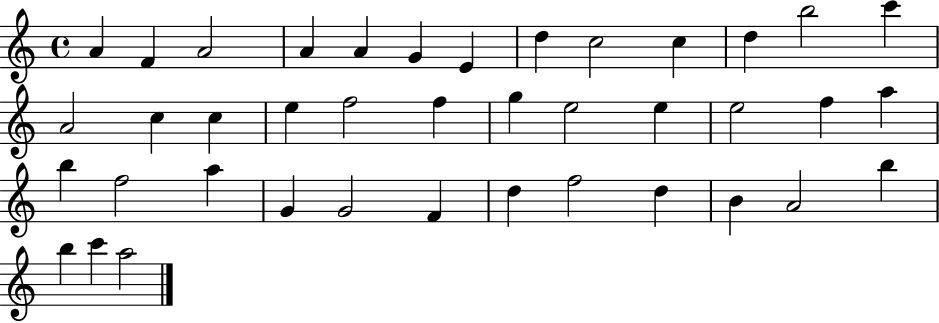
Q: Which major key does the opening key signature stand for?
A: C major